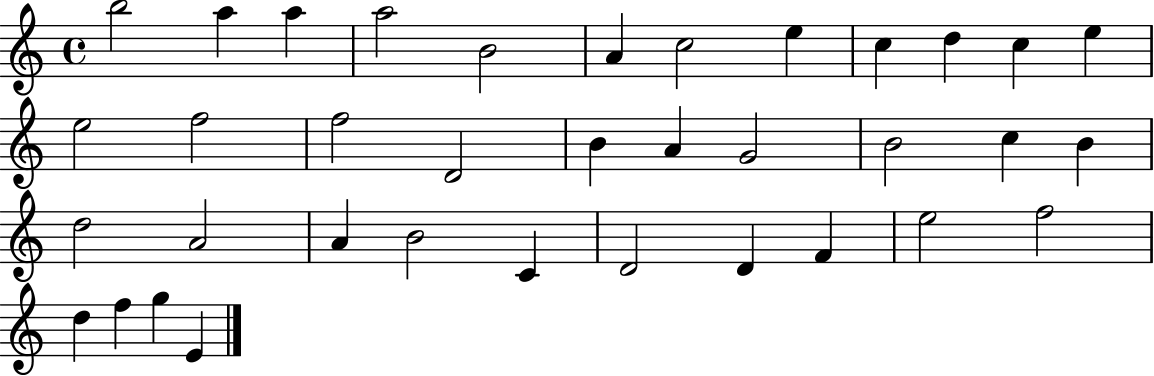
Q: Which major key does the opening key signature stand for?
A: C major